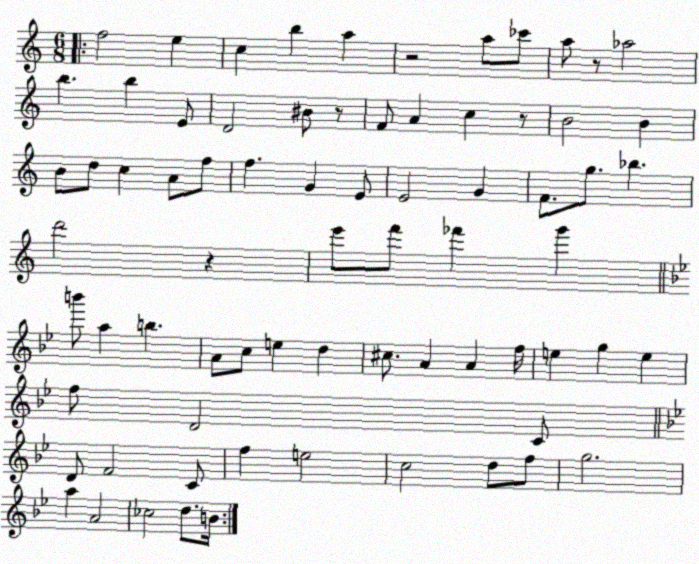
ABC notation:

X:1
T:
M:6/8
L:1/8
K:C
|: f4 e2 | c2 b2 a2 | z4 a _c' | a z _a4 |
b3 b2 E | D4 ^B z | F A2 c2 z | B4 B2 |
B d c2 A f | f3 G2 E | E4 G2 | F3/2 g3/2 _b3 |
d'4 z2 | e' f' _f'2 g'2 ||
K:Bb
=b' a2 =b3 | A c =e2 d2 | ^c3/2 A2 A2 f/2 | =e2 g2 =e2 |
f D4 C ||
K:Bb
D F4 C | f2 =e4 | c4 d f | g6 |
a2 A4 | _c4 d3/2 =B/2 :|